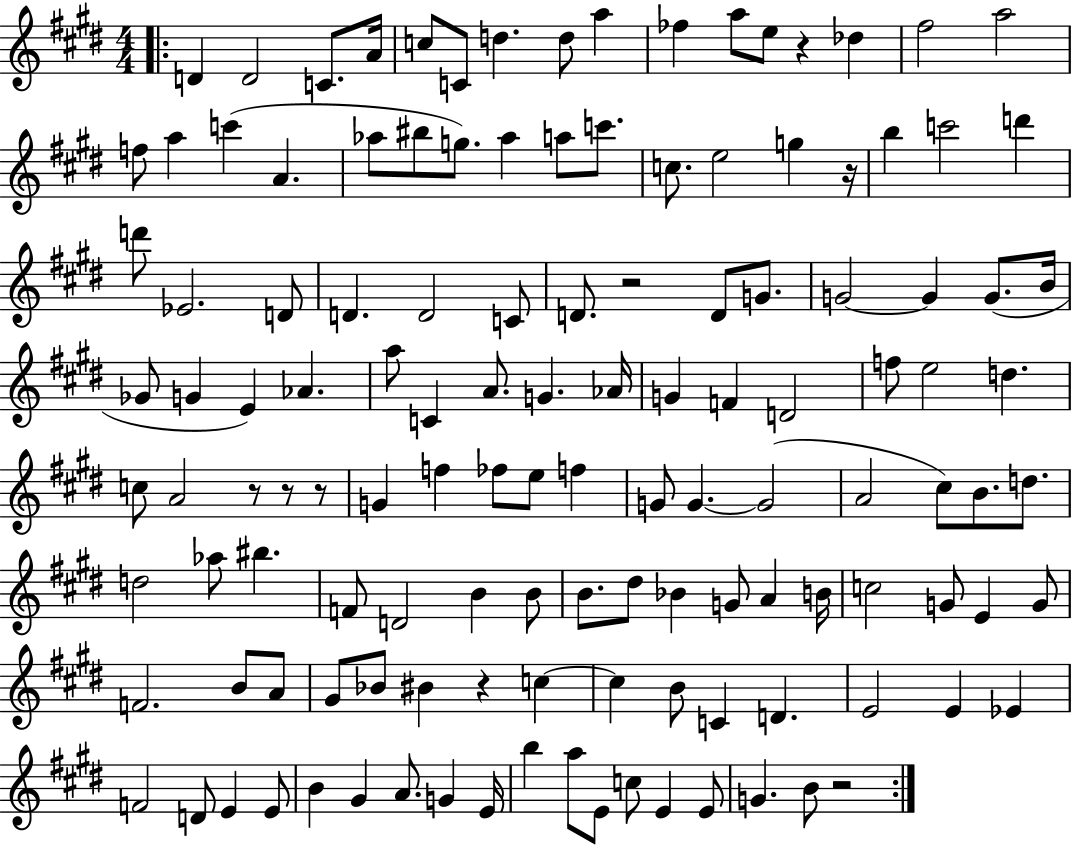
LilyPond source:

{
  \clef treble
  \numericTimeSignature
  \time 4/4
  \key e \major
  \repeat volta 2 { \bar ".|:" d'4 d'2 c'8. a'16 | c''8 c'8 d''4. d''8 a''4 | fes''4 a''8 e''8 r4 des''4 | fis''2 a''2 | \break f''8 a''4 c'''4( a'4. | aes''8 bis''8 g''8.) aes''4 a''8 c'''8. | c''8. e''2 g''4 r16 | b''4 c'''2 d'''4 | \break d'''8 ees'2. d'8 | d'4. d'2 c'8 | d'8. r2 d'8 g'8. | g'2~ g'4 g'8.( b'16 | \break ges'8 g'4 e'4) aes'4. | a''8 c'4 a'8. g'4. aes'16 | g'4 f'4 d'2 | f''8 e''2 d''4. | \break c''8 a'2 r8 r8 r8 | g'4 f''4 fes''8 e''8 f''4 | g'8 g'4.~ g'2( | a'2 cis''8) b'8. d''8. | \break d''2 aes''8 bis''4. | f'8 d'2 b'4 b'8 | b'8. dis''8 bes'4 g'8 a'4 b'16 | c''2 g'8 e'4 g'8 | \break f'2. b'8 a'8 | gis'8 bes'8 bis'4 r4 c''4~ | c''4 b'8 c'4 d'4. | e'2 e'4 ees'4 | \break f'2 d'8 e'4 e'8 | b'4 gis'4 a'8. g'4 e'16 | b''4 a''8 e'8 c''8 e'4 e'8 | g'4. b'8 r2 | \break }
}